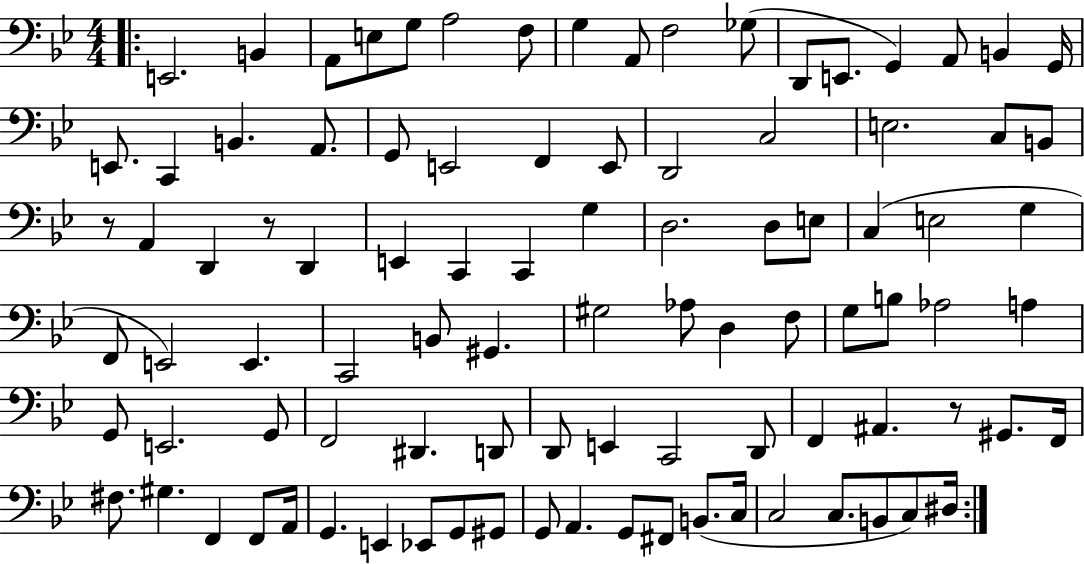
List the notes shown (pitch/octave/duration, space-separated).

E2/h. B2/q A2/e E3/e G3/e A3/h F3/e G3/q A2/e F3/h Gb3/e D2/e E2/e. G2/q A2/e B2/q G2/s E2/e. C2/q B2/q. A2/e. G2/e E2/h F2/q E2/e D2/h C3/h E3/h. C3/e B2/e R/e A2/q D2/q R/e D2/q E2/q C2/q C2/q G3/q D3/h. D3/e E3/e C3/q E3/h G3/q F2/e E2/h E2/q. C2/h B2/e G#2/q. G#3/h Ab3/e D3/q F3/e G3/e B3/e Ab3/h A3/q G2/e E2/h. G2/e F2/h D#2/q. D2/e D2/e E2/q C2/h D2/e F2/q A#2/q. R/e G#2/e. F2/s F#3/e. G#3/q. F2/q F2/e A2/s G2/q. E2/q Eb2/e G2/e G#2/e G2/e A2/q. G2/e F#2/e B2/e. C3/s C3/h C3/e. B2/e C3/e D#3/s